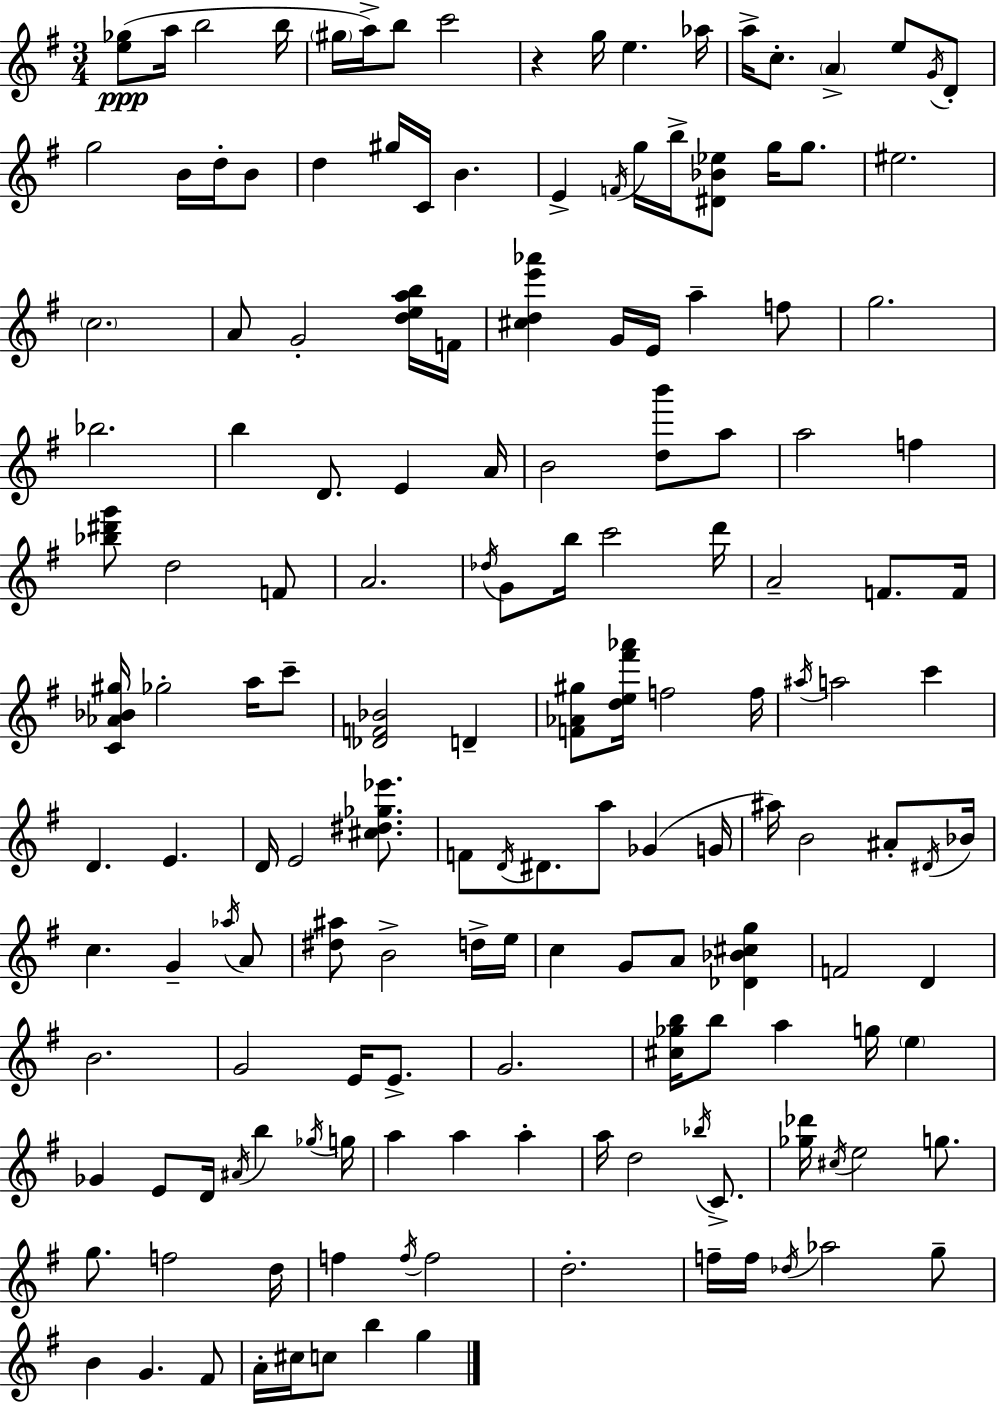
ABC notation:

X:1
T:
M:3/4
L:1/8
K:Em
(!ppp![e_g] a/2 b4 b/2 | ^g/2 !accent!a/2) b c'4 | z2 g/2 e3 _a/2 | !accent!a/2 .c3/2 !accent!A2 e {/G/2} .D |
g4 B/2 .d/2 B | d2 ^g/2 C/2 B3 | !accent!E2 {/=F/2} g/2 !accent!b/2 [^D_B_e] g/2 g3/2 | ^e6 |
c6 | A .G4 [deab]/2 =F/2 | [^cde'_a']2 G/2 E/2 !tenuto!=a2 =f | g6 |
_b6 | b2 D3/2 E2 A/2 | B4 [db'] a | a4 =f2 |
[_b^d'g'] =d4 =F | A6 | {/_d/2} G b/2 c'4 =d'/2 | !tenuto!A4 =F3/2 =F/2 |
[C_A_B^g]/2 ._g4 =a/2 !tenuto!c' | [_D=F_B]4 !tenuto!=D2 | [=F_A^g] [de^f'_a']/2 =f4 =f/2 | {/^a/2} =a4 c'2 |
D3 E3 | D/2 E4 [^c^d_g_e']3/2 | =F {/D/2} ^D3/2 a (_G2 =G/2 | ^a/2) B4 .^A {/^D/2} _B/2 |
c3 !tenuto!G2 {/_a/2} =A | [^d^a] !accent!B4 !accent!=d/2 e/2 | c2 G A [_D_B^cg]2 | =F4 D2 |
B6 | G4 E/2 !accent!E3/2 | G6 | [^c_gb]/2 b a2 =g/2 e2 |
_G2 E D/2 {/^A/2} b2 {/_g/2} =g/2 | a2 a2 .a2 | a/2 d4 {/_b/2} !accent!C3/2 | [_g_d']/2 {/^c/2} e4 =g3/2 |
g3/2 =f4 d/2 | =f2 {/=f/2} =f4 | .d6 | !tenuto!=f/2 =f/2 {/_d/2} _a4 !tenuto!g |
B2 G3 F | .A/2 ^c/2 =c b2 g2 |]